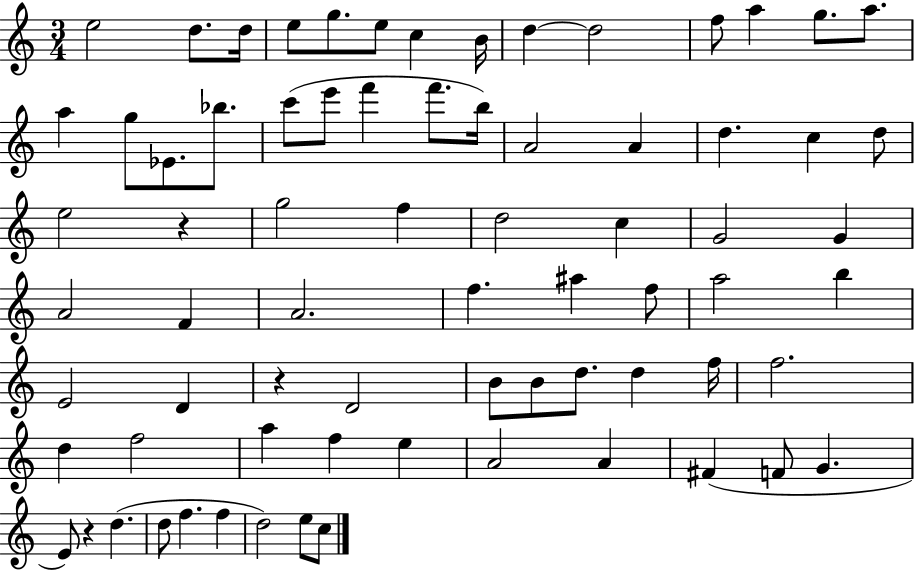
{
  \clef treble
  \numericTimeSignature
  \time 3/4
  \key c \major
  e''2 d''8. d''16 | e''8 g''8. e''8 c''4 b'16 | d''4~ d''2 | f''8 a''4 g''8. a''8. | \break a''4 g''8 ees'8. bes''8. | c'''8( e'''8 f'''4 f'''8. b''16) | a'2 a'4 | d''4. c''4 d''8 | \break e''2 r4 | g''2 f''4 | d''2 c''4 | g'2 g'4 | \break a'2 f'4 | a'2. | f''4. ais''4 f''8 | a''2 b''4 | \break e'2 d'4 | r4 d'2 | b'8 b'8 d''8. d''4 f''16 | f''2. | \break d''4 f''2 | a''4 f''4 e''4 | a'2 a'4 | fis'4( f'8 g'4. | \break e'8) r4 d''4.( | d''8 f''4. f''4 | d''2) e''8 c''8 | \bar "|."
}